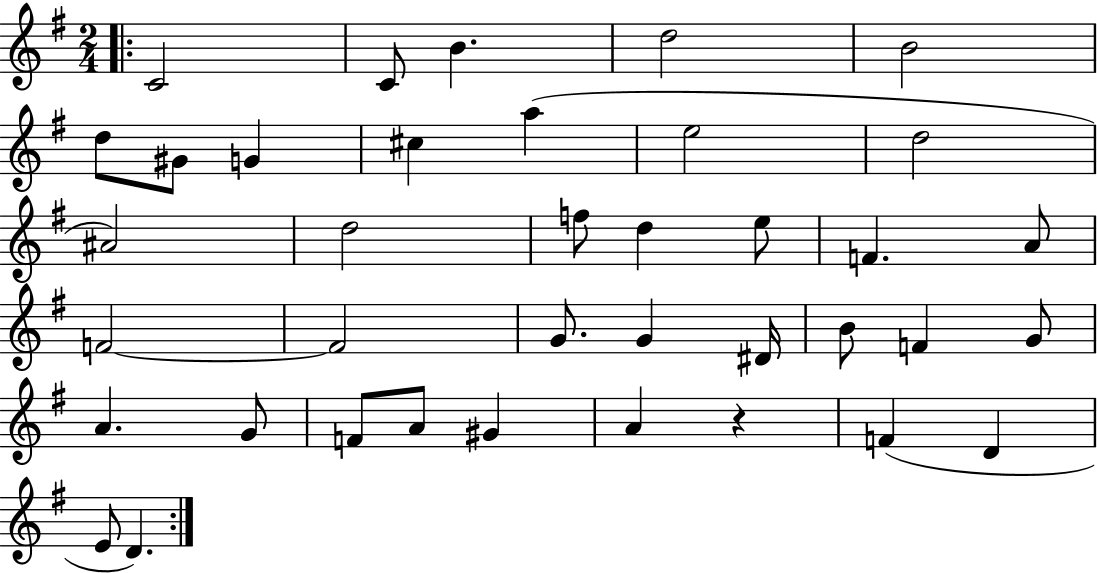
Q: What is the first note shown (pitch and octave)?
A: C4